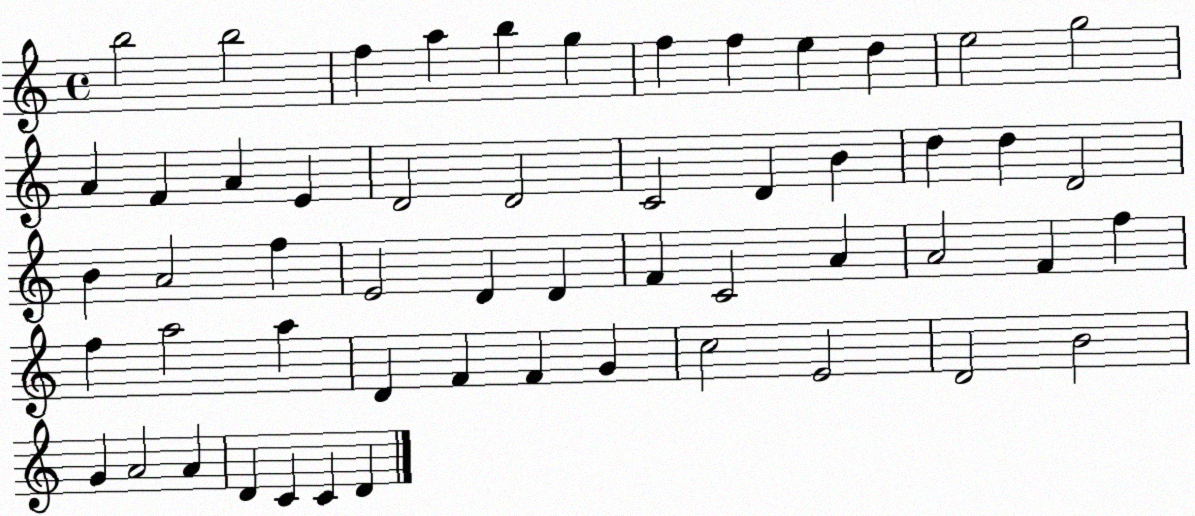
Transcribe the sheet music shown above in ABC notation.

X:1
T:
M:C
L:1/8
K:C
b4 b4 | f2 a2 b2 g2 | f2 f2 e2 d2 | e4 g4 |
A2 F2 A2 E2 | D4 D4 | C4 D2 B2 | d2 d2 D4 |
B2 A4 f2 | E4 D2 D2 | F2 C4 A2 | A4 F2 f2 |
f2 a4 a2 | D2 F2 F2 G2 | c4 E4 | D4 B4 |
G2 A4 A2 | D2 C2 C2 D2 |]